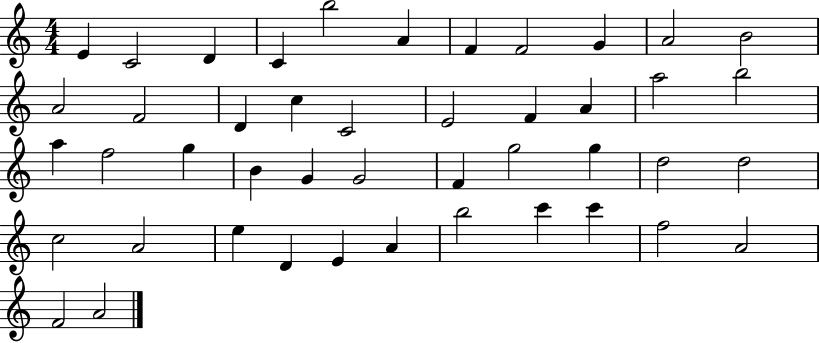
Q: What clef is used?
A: treble